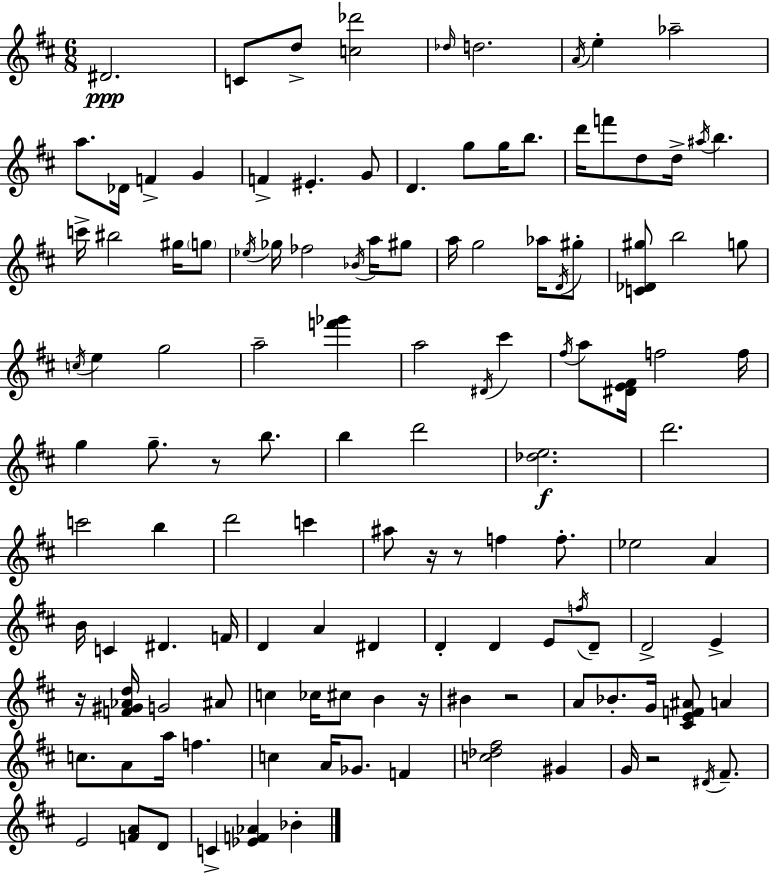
D#4/h. C4/e D5/e [C5,Db6]/h {Db5/s} D5/h. {A4/s} E5/q Ab5/h A5/e. Db4/s F4/q G4/q F4/q E#4/q. G4/e D4/q. G5/e G5/s B5/e. D6/s F6/e D5/e D5/s {A#5/s} B5/q. C6/s B#5/h G#5/s G5/e {Eb5/s} Gb5/s Fb5/h {Bb4/s} A5/s G#5/e A5/s G5/h Ab5/s {D4/s} G#5/e [C4,Db4,G#5]/e B5/h G5/e {C5/s} E5/q G5/h A5/h [F6,Gb6]/q A5/h {D#4/s} C#6/q {F#5/s} A5/e [D#4,E4,F#4]/s F5/h F5/s G5/q G5/e. R/e B5/e. B5/q D6/h [Db5,E5]/h. D6/h. C6/h B5/q D6/h C6/q A#5/e R/s R/e F5/q F5/e. Eb5/h A4/q B4/s C4/q D#4/q. F4/s D4/q A4/q D#4/q D4/q D4/q E4/e {F5/s} D4/e D4/h E4/q R/s [F4,G#4,Ab4,D5]/s G4/h A#4/e C5/q Cb5/s C#5/e B4/q R/s B#4/q R/h A4/e Bb4/e. G4/s [C#4,E4,F4,A#4]/e A4/q C5/e. A4/e A5/s F5/q. C5/q A4/s Gb4/e. F4/q [C5,Db5,F#5]/h G#4/q G4/s R/h {D#4/s} F#4/e. E4/h [F4,A4]/e D4/e C4/q [Eb4,F4,Ab4]/q Bb4/q